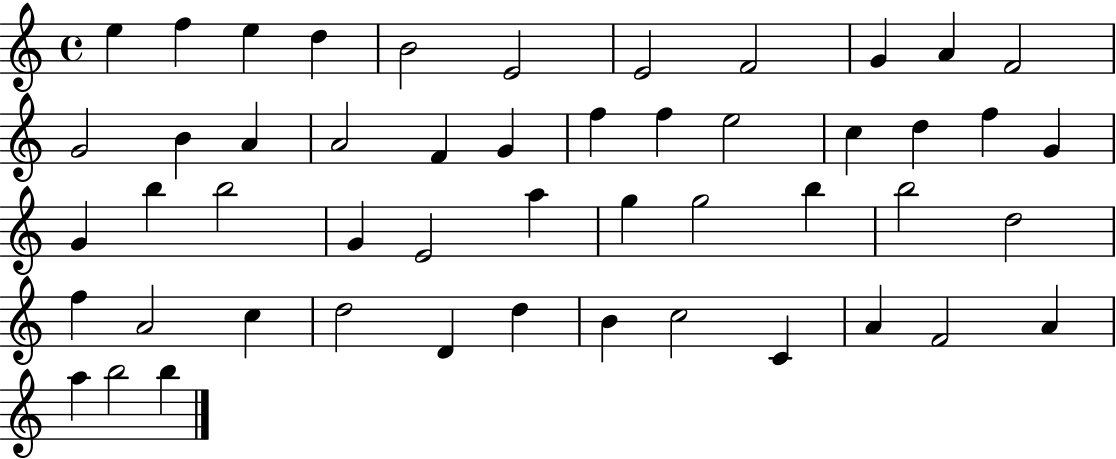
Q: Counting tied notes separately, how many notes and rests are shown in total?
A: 50